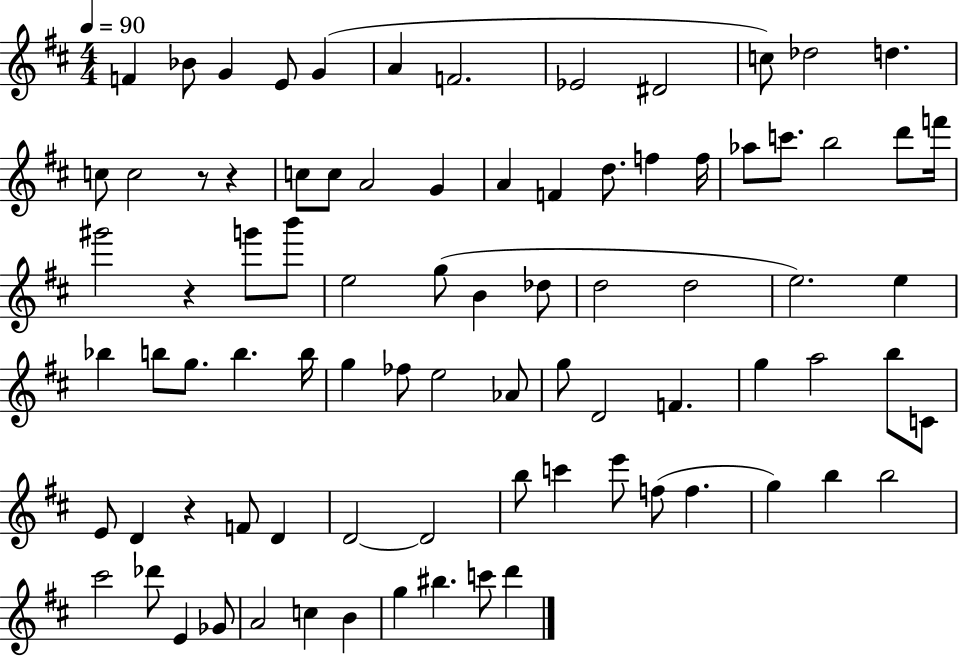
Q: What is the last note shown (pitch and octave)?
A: D6